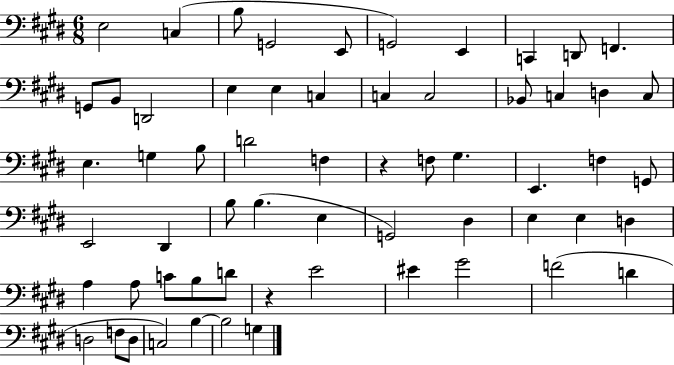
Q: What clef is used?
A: bass